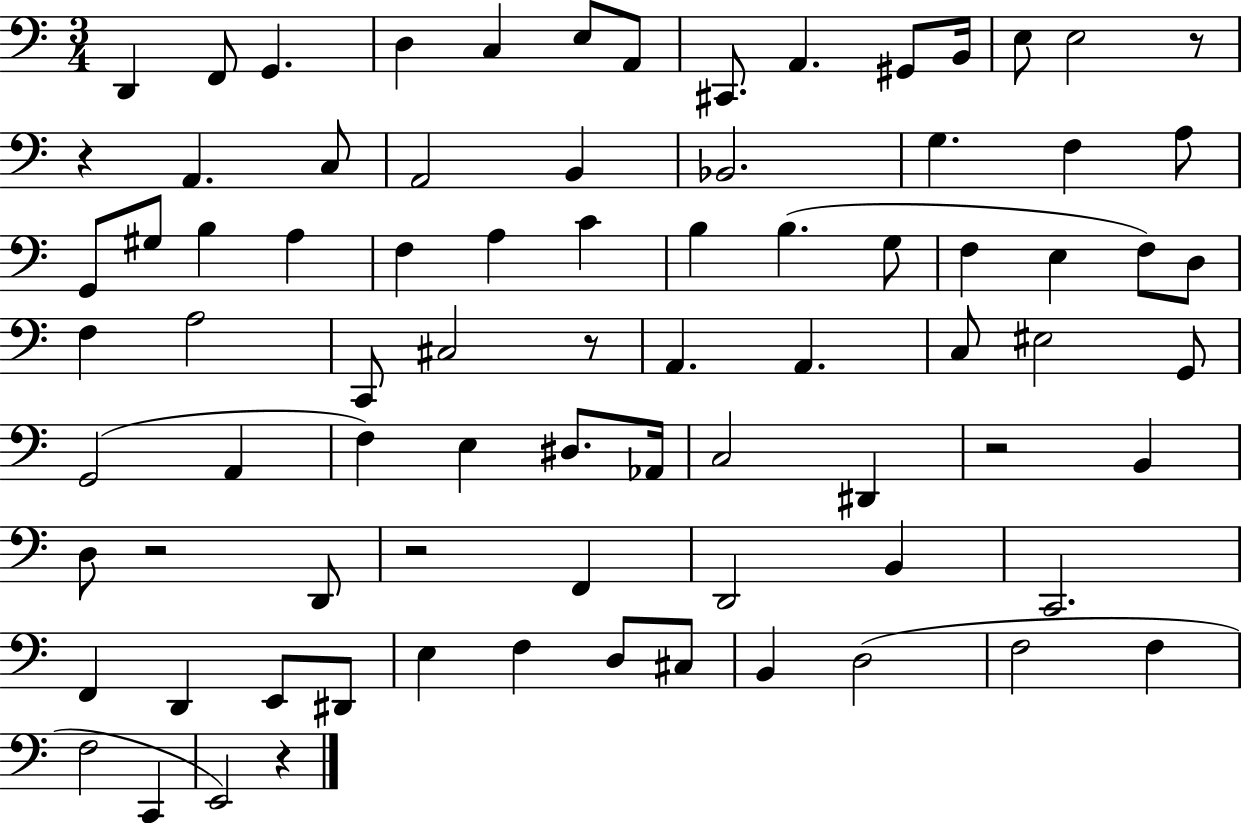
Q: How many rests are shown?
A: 7